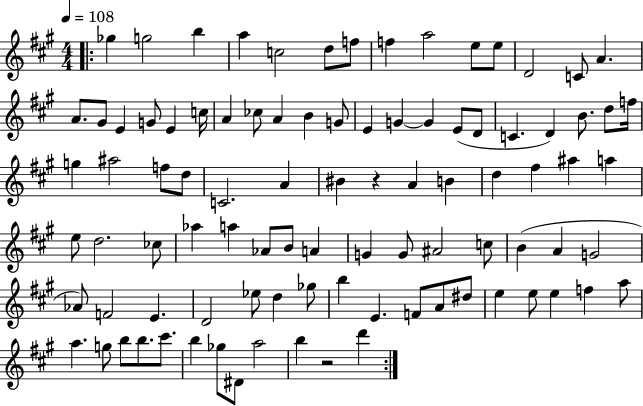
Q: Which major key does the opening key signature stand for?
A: A major